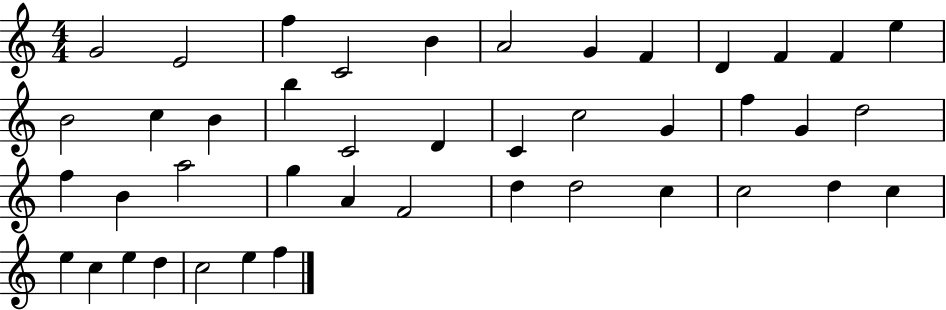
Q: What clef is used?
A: treble